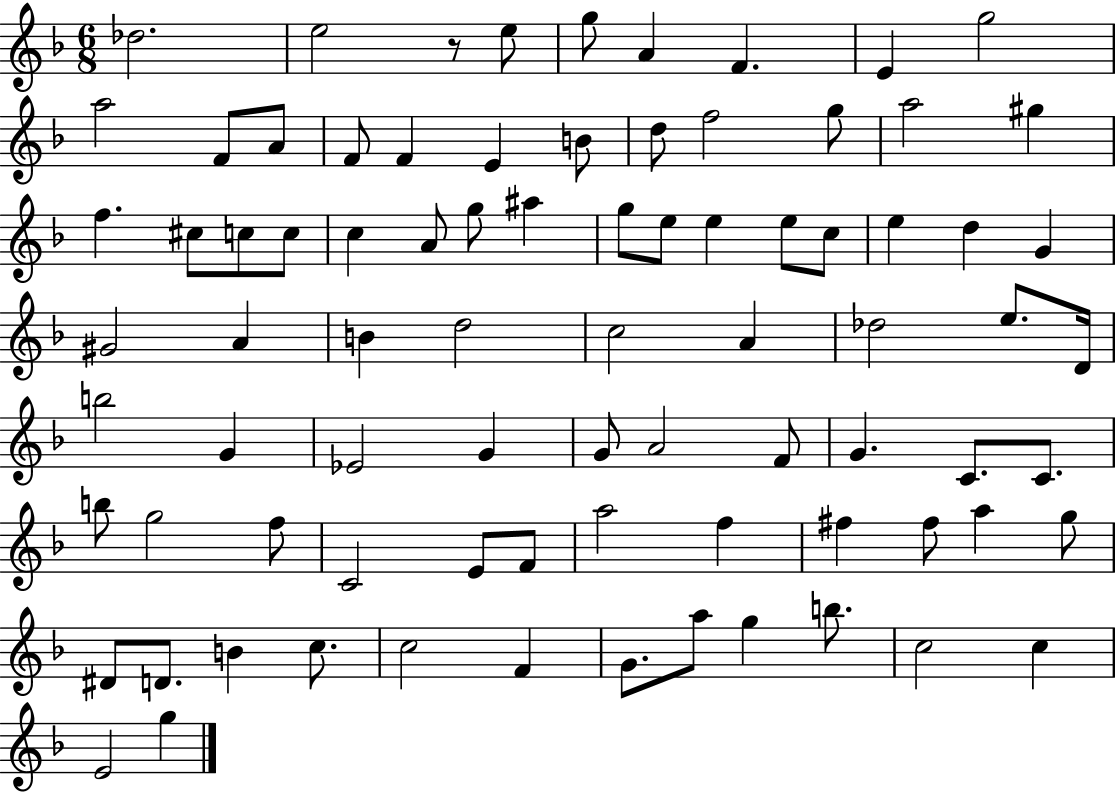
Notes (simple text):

Db5/h. E5/h R/e E5/e G5/e A4/q F4/q. E4/q G5/h A5/h F4/e A4/e F4/e F4/q E4/q B4/e D5/e F5/h G5/e A5/h G#5/q F5/q. C#5/e C5/e C5/e C5/q A4/e G5/e A#5/q G5/e E5/e E5/q E5/e C5/e E5/q D5/q G4/q G#4/h A4/q B4/q D5/h C5/h A4/q Db5/h E5/e. D4/s B5/h G4/q Eb4/h G4/q G4/e A4/h F4/e G4/q. C4/e. C4/e. B5/e G5/h F5/e C4/h E4/e F4/e A5/h F5/q F#5/q F#5/e A5/q G5/e D#4/e D4/e. B4/q C5/e. C5/h F4/q G4/e. A5/e G5/q B5/e. C5/h C5/q E4/h G5/q